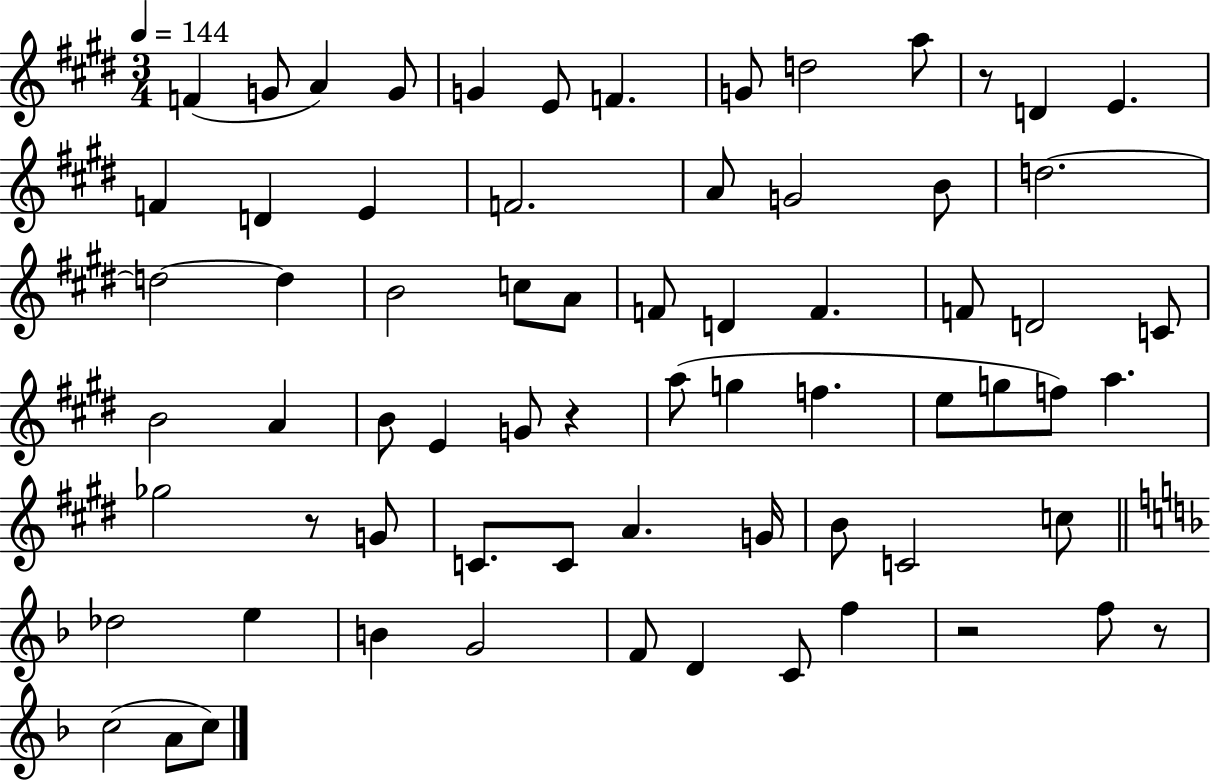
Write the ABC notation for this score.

X:1
T:
M:3/4
L:1/8
Q:1/4=144
K:E
(=F2 =G A2) =G | =G2 E =F3 | =G =d4 a | z =D2 E3 |
=F2 =D2 E2 | =F6 | A =G4 B | =d6- |
=d4- =d2 | B4 =c A | =F =D2 =F3 | =F =D4 =C |
B4 A2 | B E2 =G z2 | (a =g2 =f3 | e =g =f) a3 |
_g4 z =G | =C3/2 =C A3 =G/2 | B =C4 =c ||
K:F
_d4 e2 | =B2 G4 | F D2 C f2 | z4 f z |
(c4 A c) |]